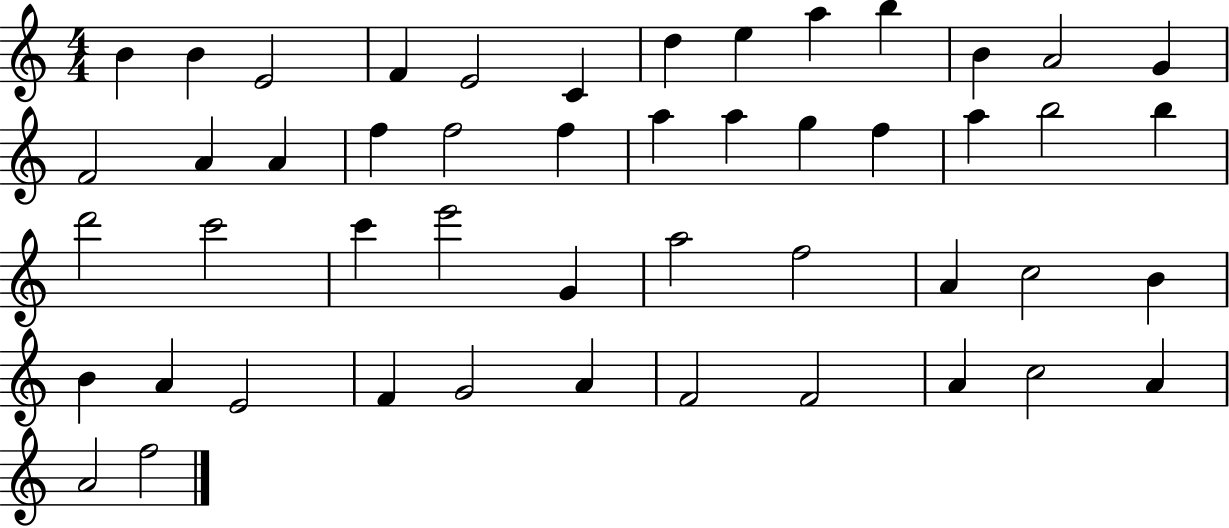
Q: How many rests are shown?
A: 0